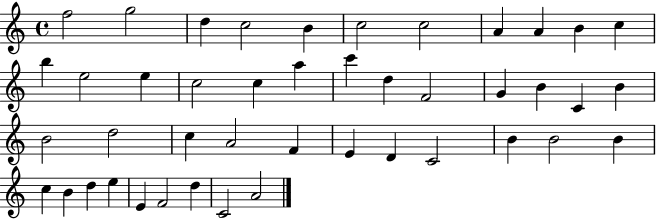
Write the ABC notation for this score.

X:1
T:
M:C
L:1/8
K:C
f4 g4 | d2 c4 B2 | c4 c4 | A2 A2 B2 c2 |
b2 e4 e2 | c4 c2 a2 | c'2 d2 F4 | G2 B2 C2 B2 |
B4 d4 | c2 A4 F2 | E2 D2 C4 | B2 B4 B2 |
c2 B2 d2 e2 | E2 F4 d2 | C4 A4 |]